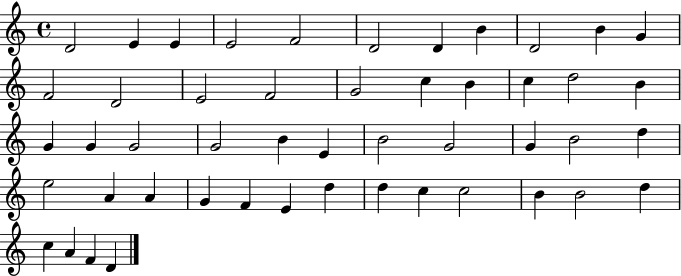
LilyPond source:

{
  \clef treble
  \time 4/4
  \defaultTimeSignature
  \key c \major
  d'2 e'4 e'4 | e'2 f'2 | d'2 d'4 b'4 | d'2 b'4 g'4 | \break f'2 d'2 | e'2 f'2 | g'2 c''4 b'4 | c''4 d''2 b'4 | \break g'4 g'4 g'2 | g'2 b'4 e'4 | b'2 g'2 | g'4 b'2 d''4 | \break e''2 a'4 a'4 | g'4 f'4 e'4 d''4 | d''4 c''4 c''2 | b'4 b'2 d''4 | \break c''4 a'4 f'4 d'4 | \bar "|."
}